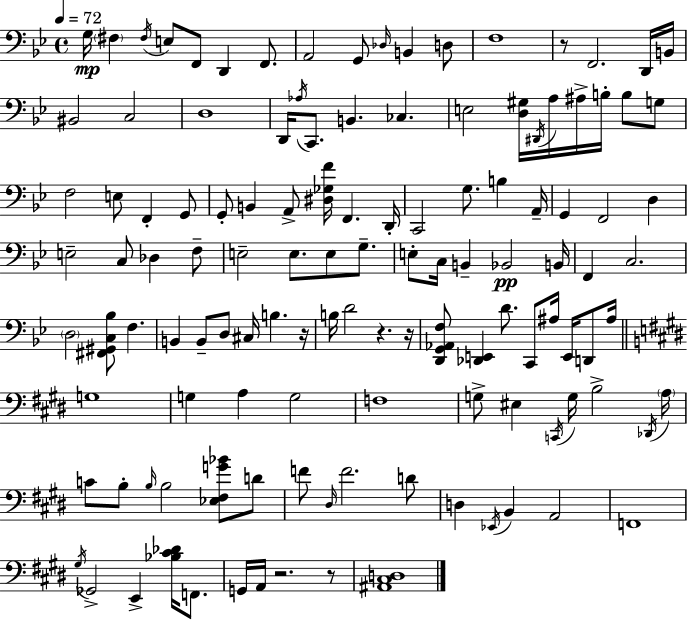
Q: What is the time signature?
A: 4/4